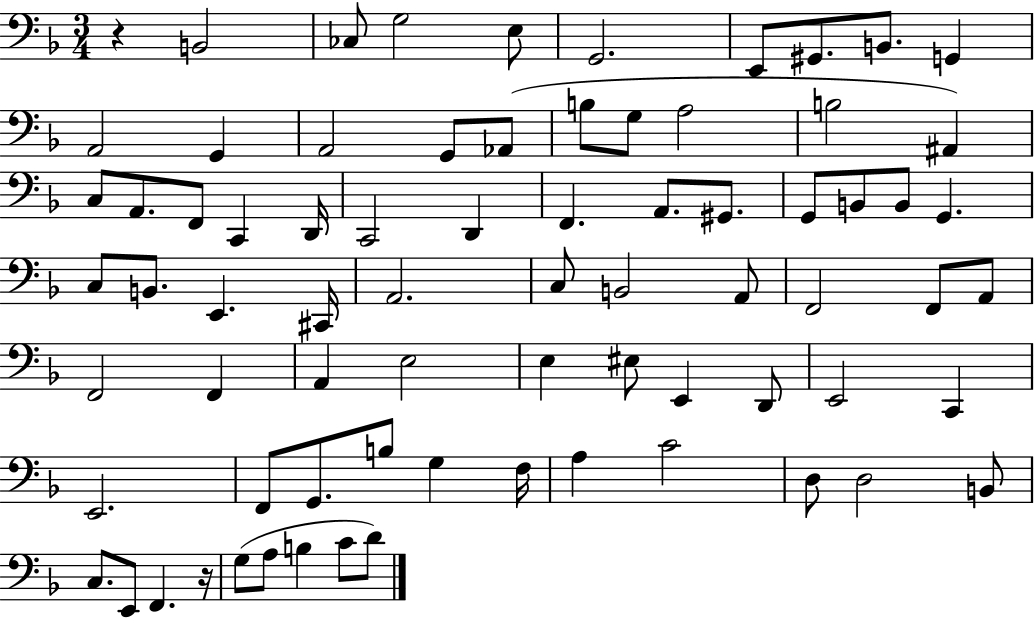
R/q B2/h Cb3/e G3/h E3/e G2/h. E2/e G#2/e. B2/e. G2/q A2/h G2/q A2/h G2/e Ab2/e B3/e G3/e A3/h B3/h A#2/q C3/e A2/e. F2/e C2/q D2/s C2/h D2/q F2/q. A2/e. G#2/e. G2/e B2/e B2/e G2/q. C3/e B2/e. E2/q. C#2/s A2/h. C3/e B2/h A2/e F2/h F2/e A2/e F2/h F2/q A2/q E3/h E3/q E#3/e E2/q D2/e E2/h C2/q E2/h. F2/e G2/e. B3/e G3/q F3/s A3/q C4/h D3/e D3/h B2/e C3/e. E2/e F2/q. R/s G3/e A3/e B3/q C4/e D4/e